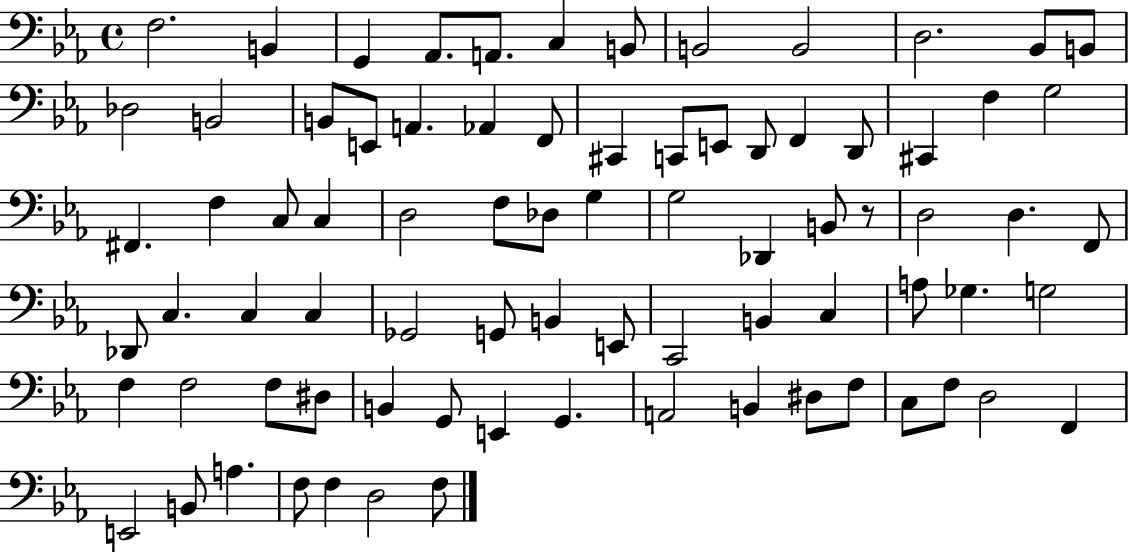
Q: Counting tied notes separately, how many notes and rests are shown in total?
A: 80